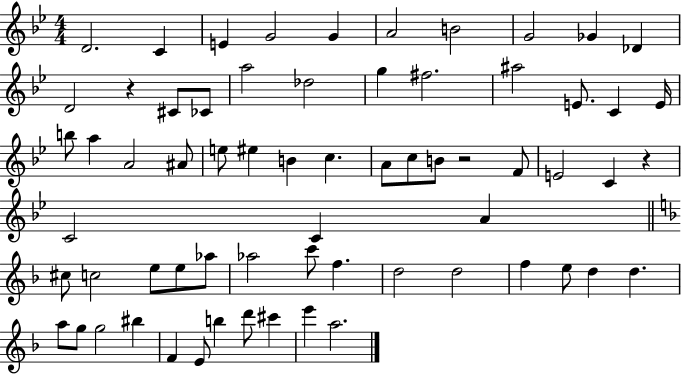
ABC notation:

X:1
T:
M:4/4
L:1/8
K:Bb
D6 C2 | =E2 G4 G2 | A4 =B4 | G4 _G2 _D2 |
D4 z2 ^C _C | a4 _d4 | g2 ^f6 | ^a4 =E3/2 C2 =E/2 |
=b a2 A4 ^A | =e ^e2 =B2 c3 | A c =B z4 F | =E4 C2 z2 |
C4 C2 A2 ||
K:F
^c =c4 e e _a | _a4 c' f3 | d4 d4 | f2 e d2 d3 |
a g g4 ^b2 | F2 E =b2 d' ^c'2 | e'2 a6 |]